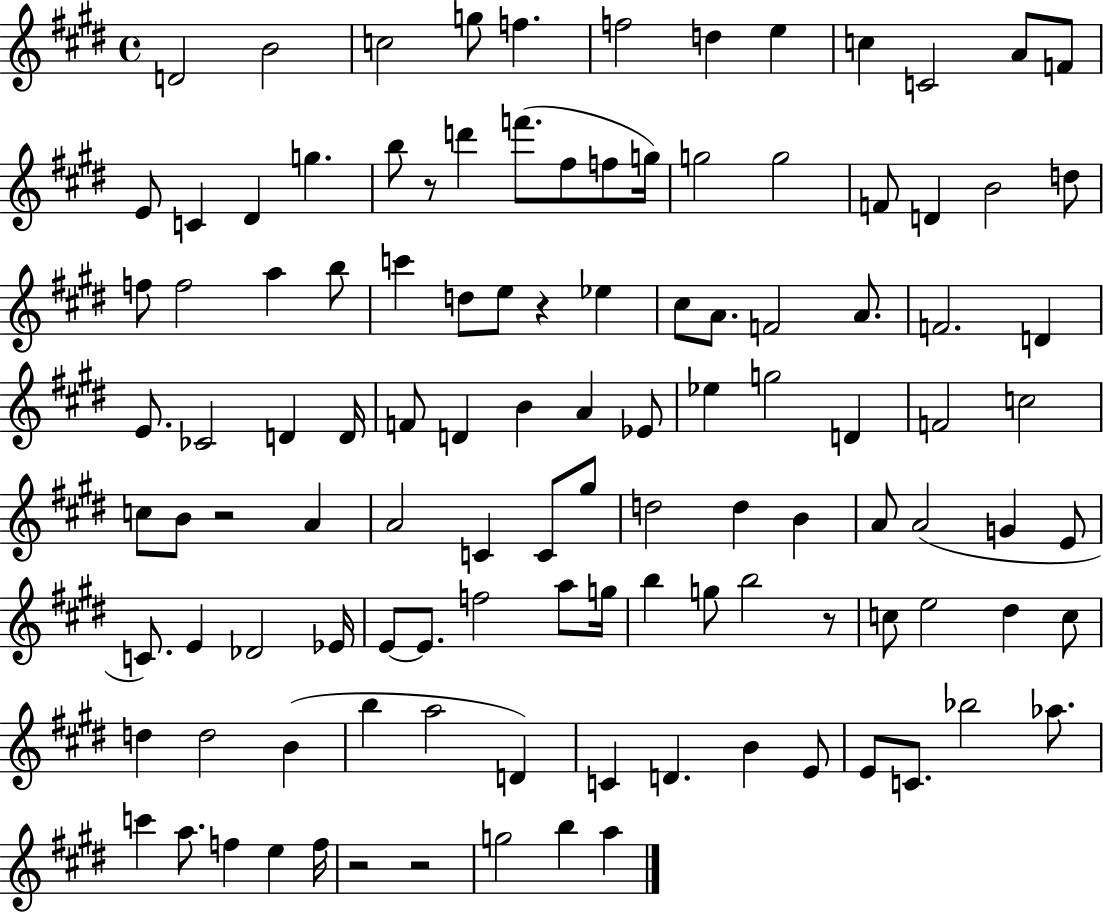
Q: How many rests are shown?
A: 6